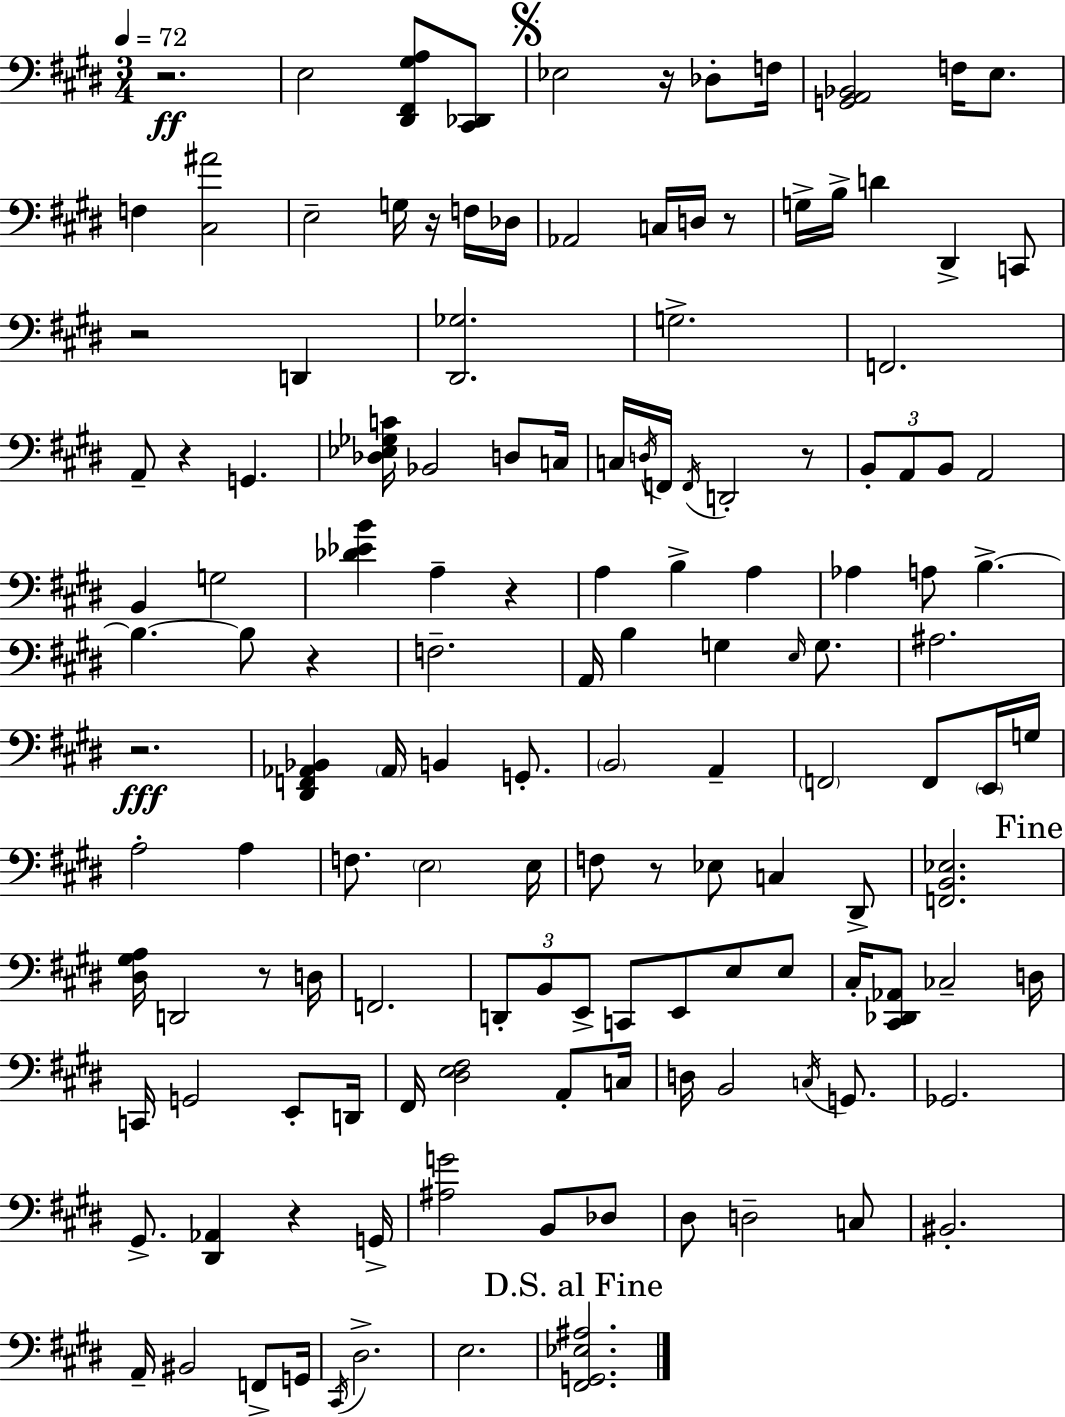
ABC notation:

X:1
T:
M:3/4
L:1/8
Q:1/4=72
K:E clef=bass
!ff!z6 | E,4 [D,,F,,G,A,] [C,,_D,,] !segno!| _E,4 z/2 ._D, =F,/2 | [=G,,A,,_B,,]4 =F,/2 E,3/2 |
=F,2 [C,^A]4 | !tenuto!E,4 =G,/2 z/2 =F,/2 _D,/2 | _A,,4 =C,/2 =D,/2 z | !accent!=G,/2 !accent!B,/2 =D2 !accent!^D,,2 =C,, |
z4 =D,,2 | [D,,_G,]6 | !accent!=G,6 | =F,,6 |
!tenuto!A,, z2 =G,,3 | [_D,_E,_G,=C]/2 _B,,4 =D, =C,/2 | =C,/2 {/=D,/2} =F,,/2 {/=F,,/2} .=D,,4 z | (3.B,, A,, B,, A,,4 |
B,,2 =G,4 | [_D_EB]2 !tenuto!A,2 z2 | A,2 !accent!B,2 A,2 | _A,2 =A, !accent!B,3- |
B,3- B, z2 | !tenuto!=F,6 | A,,/2 B,2 =G,2 {E,/2} =G,3/2 | ^A,6 |
!fff!z6 | [D,,=F,,_A,,_B,,]2 _A,,/2 =B,,2 .=G,,3/2 | B,,4 !tenuto!A,,2 | =F,,4 =F,, E,,/2 =G,/2 |
.A,4 A,2 | =F,3/2 E,4 E,/2 | =F, z _E, =C,2 !accent!D,, | [=F,,B,,_E,]6 "^Fine"|
[D,G,A,]/2 =D,,4 z =D,/2 | =F,,6 | (3.=D,, B,, !accent!E,, =C,, E,, E, E, | .C,/2 [C,,_D,,_A,,] !tenuto!_C,4 =D,/2 |
=C,,/2 =G,,4 .E,, =D,,/2 | F,,/2 [D,E,F,]4 .A,, =C,/2 | =D,/2 B,,4 {/=C,/2} =G,,3/2 | _G,,6 |
!accent!G,,3/2 [D,,_A,,]2 z2 !accent!=G,,/2 | [^A,=G]4 B,, _D, | D, !tenuto!=D,4 =C, | .^B,,6 |
!tenuto!A,,/2 ^B,,4 !accent!=F,, =G,,/2 | {/C,,/2} !accent!D,6 | E,6 | [F,,=G,,_E,^A,]6 "^D.S. al Fine"|]